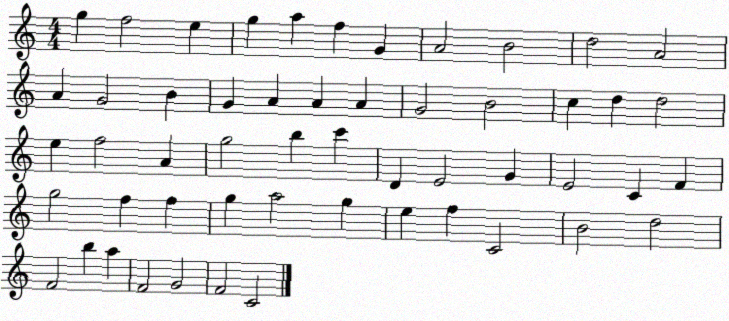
X:1
T:
M:4/4
L:1/8
K:C
g2 f4 e2 | g2 a2 f2 G2 | A4 B4 | d4 A4 |
A2 G4 B2 | G2 A2 A2 A2 | G4 B4 | c2 d2 d4 |
e2 f4 A2 | g4 b2 c'2 | D2 E4 G2 | E4 C2 F2 |
g4 f2 f2 | g2 a4 g2 | e2 f2 C4 | B4 d4 |
F4 b2 a2 | F4 G4 | F4 C4 |]